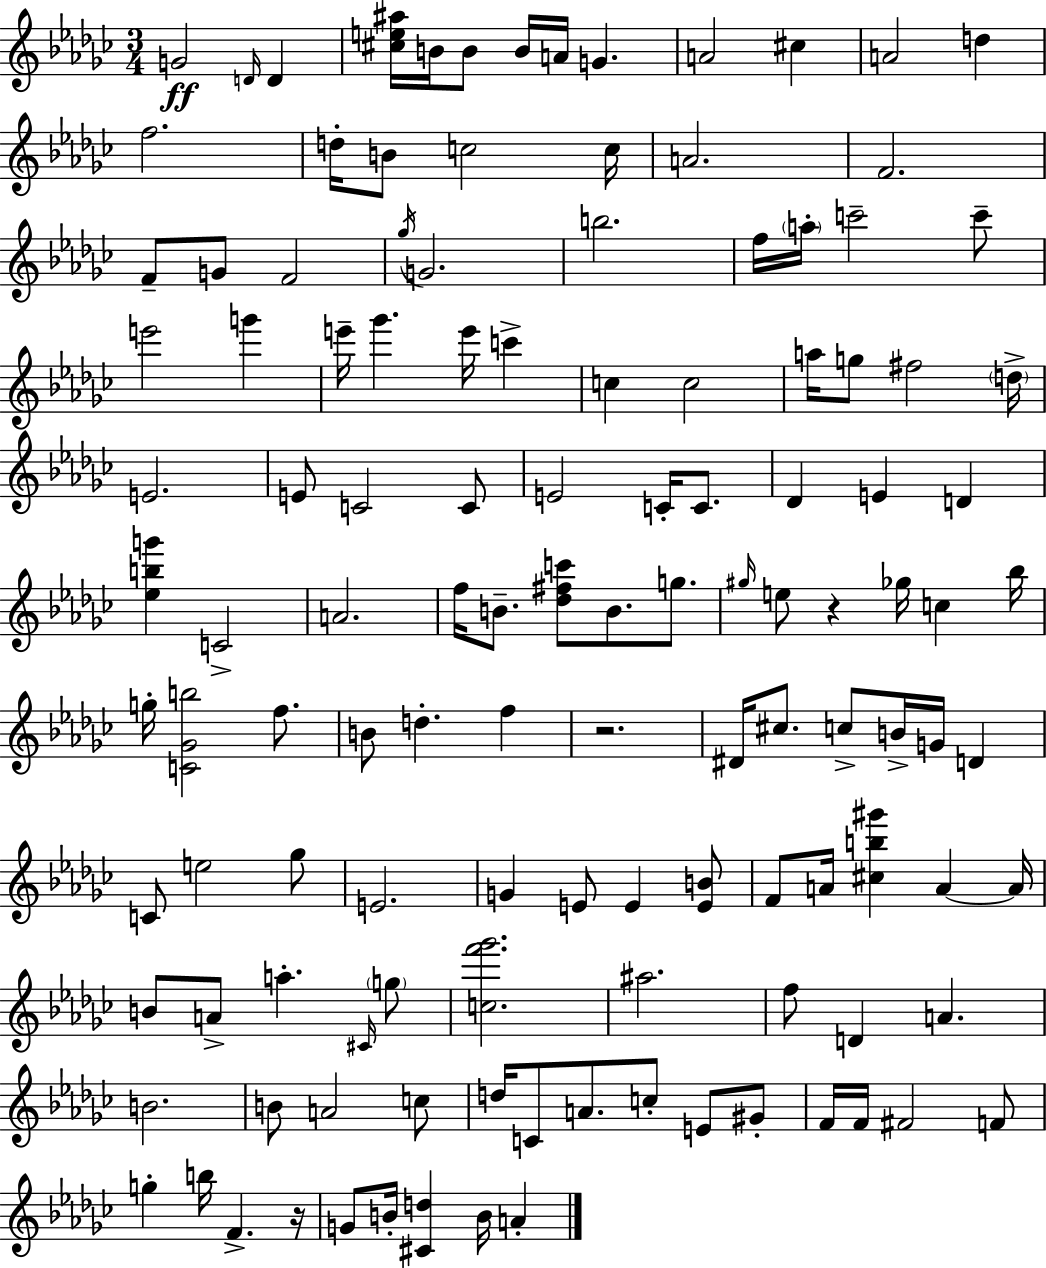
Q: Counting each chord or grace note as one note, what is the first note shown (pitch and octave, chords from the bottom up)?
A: G4